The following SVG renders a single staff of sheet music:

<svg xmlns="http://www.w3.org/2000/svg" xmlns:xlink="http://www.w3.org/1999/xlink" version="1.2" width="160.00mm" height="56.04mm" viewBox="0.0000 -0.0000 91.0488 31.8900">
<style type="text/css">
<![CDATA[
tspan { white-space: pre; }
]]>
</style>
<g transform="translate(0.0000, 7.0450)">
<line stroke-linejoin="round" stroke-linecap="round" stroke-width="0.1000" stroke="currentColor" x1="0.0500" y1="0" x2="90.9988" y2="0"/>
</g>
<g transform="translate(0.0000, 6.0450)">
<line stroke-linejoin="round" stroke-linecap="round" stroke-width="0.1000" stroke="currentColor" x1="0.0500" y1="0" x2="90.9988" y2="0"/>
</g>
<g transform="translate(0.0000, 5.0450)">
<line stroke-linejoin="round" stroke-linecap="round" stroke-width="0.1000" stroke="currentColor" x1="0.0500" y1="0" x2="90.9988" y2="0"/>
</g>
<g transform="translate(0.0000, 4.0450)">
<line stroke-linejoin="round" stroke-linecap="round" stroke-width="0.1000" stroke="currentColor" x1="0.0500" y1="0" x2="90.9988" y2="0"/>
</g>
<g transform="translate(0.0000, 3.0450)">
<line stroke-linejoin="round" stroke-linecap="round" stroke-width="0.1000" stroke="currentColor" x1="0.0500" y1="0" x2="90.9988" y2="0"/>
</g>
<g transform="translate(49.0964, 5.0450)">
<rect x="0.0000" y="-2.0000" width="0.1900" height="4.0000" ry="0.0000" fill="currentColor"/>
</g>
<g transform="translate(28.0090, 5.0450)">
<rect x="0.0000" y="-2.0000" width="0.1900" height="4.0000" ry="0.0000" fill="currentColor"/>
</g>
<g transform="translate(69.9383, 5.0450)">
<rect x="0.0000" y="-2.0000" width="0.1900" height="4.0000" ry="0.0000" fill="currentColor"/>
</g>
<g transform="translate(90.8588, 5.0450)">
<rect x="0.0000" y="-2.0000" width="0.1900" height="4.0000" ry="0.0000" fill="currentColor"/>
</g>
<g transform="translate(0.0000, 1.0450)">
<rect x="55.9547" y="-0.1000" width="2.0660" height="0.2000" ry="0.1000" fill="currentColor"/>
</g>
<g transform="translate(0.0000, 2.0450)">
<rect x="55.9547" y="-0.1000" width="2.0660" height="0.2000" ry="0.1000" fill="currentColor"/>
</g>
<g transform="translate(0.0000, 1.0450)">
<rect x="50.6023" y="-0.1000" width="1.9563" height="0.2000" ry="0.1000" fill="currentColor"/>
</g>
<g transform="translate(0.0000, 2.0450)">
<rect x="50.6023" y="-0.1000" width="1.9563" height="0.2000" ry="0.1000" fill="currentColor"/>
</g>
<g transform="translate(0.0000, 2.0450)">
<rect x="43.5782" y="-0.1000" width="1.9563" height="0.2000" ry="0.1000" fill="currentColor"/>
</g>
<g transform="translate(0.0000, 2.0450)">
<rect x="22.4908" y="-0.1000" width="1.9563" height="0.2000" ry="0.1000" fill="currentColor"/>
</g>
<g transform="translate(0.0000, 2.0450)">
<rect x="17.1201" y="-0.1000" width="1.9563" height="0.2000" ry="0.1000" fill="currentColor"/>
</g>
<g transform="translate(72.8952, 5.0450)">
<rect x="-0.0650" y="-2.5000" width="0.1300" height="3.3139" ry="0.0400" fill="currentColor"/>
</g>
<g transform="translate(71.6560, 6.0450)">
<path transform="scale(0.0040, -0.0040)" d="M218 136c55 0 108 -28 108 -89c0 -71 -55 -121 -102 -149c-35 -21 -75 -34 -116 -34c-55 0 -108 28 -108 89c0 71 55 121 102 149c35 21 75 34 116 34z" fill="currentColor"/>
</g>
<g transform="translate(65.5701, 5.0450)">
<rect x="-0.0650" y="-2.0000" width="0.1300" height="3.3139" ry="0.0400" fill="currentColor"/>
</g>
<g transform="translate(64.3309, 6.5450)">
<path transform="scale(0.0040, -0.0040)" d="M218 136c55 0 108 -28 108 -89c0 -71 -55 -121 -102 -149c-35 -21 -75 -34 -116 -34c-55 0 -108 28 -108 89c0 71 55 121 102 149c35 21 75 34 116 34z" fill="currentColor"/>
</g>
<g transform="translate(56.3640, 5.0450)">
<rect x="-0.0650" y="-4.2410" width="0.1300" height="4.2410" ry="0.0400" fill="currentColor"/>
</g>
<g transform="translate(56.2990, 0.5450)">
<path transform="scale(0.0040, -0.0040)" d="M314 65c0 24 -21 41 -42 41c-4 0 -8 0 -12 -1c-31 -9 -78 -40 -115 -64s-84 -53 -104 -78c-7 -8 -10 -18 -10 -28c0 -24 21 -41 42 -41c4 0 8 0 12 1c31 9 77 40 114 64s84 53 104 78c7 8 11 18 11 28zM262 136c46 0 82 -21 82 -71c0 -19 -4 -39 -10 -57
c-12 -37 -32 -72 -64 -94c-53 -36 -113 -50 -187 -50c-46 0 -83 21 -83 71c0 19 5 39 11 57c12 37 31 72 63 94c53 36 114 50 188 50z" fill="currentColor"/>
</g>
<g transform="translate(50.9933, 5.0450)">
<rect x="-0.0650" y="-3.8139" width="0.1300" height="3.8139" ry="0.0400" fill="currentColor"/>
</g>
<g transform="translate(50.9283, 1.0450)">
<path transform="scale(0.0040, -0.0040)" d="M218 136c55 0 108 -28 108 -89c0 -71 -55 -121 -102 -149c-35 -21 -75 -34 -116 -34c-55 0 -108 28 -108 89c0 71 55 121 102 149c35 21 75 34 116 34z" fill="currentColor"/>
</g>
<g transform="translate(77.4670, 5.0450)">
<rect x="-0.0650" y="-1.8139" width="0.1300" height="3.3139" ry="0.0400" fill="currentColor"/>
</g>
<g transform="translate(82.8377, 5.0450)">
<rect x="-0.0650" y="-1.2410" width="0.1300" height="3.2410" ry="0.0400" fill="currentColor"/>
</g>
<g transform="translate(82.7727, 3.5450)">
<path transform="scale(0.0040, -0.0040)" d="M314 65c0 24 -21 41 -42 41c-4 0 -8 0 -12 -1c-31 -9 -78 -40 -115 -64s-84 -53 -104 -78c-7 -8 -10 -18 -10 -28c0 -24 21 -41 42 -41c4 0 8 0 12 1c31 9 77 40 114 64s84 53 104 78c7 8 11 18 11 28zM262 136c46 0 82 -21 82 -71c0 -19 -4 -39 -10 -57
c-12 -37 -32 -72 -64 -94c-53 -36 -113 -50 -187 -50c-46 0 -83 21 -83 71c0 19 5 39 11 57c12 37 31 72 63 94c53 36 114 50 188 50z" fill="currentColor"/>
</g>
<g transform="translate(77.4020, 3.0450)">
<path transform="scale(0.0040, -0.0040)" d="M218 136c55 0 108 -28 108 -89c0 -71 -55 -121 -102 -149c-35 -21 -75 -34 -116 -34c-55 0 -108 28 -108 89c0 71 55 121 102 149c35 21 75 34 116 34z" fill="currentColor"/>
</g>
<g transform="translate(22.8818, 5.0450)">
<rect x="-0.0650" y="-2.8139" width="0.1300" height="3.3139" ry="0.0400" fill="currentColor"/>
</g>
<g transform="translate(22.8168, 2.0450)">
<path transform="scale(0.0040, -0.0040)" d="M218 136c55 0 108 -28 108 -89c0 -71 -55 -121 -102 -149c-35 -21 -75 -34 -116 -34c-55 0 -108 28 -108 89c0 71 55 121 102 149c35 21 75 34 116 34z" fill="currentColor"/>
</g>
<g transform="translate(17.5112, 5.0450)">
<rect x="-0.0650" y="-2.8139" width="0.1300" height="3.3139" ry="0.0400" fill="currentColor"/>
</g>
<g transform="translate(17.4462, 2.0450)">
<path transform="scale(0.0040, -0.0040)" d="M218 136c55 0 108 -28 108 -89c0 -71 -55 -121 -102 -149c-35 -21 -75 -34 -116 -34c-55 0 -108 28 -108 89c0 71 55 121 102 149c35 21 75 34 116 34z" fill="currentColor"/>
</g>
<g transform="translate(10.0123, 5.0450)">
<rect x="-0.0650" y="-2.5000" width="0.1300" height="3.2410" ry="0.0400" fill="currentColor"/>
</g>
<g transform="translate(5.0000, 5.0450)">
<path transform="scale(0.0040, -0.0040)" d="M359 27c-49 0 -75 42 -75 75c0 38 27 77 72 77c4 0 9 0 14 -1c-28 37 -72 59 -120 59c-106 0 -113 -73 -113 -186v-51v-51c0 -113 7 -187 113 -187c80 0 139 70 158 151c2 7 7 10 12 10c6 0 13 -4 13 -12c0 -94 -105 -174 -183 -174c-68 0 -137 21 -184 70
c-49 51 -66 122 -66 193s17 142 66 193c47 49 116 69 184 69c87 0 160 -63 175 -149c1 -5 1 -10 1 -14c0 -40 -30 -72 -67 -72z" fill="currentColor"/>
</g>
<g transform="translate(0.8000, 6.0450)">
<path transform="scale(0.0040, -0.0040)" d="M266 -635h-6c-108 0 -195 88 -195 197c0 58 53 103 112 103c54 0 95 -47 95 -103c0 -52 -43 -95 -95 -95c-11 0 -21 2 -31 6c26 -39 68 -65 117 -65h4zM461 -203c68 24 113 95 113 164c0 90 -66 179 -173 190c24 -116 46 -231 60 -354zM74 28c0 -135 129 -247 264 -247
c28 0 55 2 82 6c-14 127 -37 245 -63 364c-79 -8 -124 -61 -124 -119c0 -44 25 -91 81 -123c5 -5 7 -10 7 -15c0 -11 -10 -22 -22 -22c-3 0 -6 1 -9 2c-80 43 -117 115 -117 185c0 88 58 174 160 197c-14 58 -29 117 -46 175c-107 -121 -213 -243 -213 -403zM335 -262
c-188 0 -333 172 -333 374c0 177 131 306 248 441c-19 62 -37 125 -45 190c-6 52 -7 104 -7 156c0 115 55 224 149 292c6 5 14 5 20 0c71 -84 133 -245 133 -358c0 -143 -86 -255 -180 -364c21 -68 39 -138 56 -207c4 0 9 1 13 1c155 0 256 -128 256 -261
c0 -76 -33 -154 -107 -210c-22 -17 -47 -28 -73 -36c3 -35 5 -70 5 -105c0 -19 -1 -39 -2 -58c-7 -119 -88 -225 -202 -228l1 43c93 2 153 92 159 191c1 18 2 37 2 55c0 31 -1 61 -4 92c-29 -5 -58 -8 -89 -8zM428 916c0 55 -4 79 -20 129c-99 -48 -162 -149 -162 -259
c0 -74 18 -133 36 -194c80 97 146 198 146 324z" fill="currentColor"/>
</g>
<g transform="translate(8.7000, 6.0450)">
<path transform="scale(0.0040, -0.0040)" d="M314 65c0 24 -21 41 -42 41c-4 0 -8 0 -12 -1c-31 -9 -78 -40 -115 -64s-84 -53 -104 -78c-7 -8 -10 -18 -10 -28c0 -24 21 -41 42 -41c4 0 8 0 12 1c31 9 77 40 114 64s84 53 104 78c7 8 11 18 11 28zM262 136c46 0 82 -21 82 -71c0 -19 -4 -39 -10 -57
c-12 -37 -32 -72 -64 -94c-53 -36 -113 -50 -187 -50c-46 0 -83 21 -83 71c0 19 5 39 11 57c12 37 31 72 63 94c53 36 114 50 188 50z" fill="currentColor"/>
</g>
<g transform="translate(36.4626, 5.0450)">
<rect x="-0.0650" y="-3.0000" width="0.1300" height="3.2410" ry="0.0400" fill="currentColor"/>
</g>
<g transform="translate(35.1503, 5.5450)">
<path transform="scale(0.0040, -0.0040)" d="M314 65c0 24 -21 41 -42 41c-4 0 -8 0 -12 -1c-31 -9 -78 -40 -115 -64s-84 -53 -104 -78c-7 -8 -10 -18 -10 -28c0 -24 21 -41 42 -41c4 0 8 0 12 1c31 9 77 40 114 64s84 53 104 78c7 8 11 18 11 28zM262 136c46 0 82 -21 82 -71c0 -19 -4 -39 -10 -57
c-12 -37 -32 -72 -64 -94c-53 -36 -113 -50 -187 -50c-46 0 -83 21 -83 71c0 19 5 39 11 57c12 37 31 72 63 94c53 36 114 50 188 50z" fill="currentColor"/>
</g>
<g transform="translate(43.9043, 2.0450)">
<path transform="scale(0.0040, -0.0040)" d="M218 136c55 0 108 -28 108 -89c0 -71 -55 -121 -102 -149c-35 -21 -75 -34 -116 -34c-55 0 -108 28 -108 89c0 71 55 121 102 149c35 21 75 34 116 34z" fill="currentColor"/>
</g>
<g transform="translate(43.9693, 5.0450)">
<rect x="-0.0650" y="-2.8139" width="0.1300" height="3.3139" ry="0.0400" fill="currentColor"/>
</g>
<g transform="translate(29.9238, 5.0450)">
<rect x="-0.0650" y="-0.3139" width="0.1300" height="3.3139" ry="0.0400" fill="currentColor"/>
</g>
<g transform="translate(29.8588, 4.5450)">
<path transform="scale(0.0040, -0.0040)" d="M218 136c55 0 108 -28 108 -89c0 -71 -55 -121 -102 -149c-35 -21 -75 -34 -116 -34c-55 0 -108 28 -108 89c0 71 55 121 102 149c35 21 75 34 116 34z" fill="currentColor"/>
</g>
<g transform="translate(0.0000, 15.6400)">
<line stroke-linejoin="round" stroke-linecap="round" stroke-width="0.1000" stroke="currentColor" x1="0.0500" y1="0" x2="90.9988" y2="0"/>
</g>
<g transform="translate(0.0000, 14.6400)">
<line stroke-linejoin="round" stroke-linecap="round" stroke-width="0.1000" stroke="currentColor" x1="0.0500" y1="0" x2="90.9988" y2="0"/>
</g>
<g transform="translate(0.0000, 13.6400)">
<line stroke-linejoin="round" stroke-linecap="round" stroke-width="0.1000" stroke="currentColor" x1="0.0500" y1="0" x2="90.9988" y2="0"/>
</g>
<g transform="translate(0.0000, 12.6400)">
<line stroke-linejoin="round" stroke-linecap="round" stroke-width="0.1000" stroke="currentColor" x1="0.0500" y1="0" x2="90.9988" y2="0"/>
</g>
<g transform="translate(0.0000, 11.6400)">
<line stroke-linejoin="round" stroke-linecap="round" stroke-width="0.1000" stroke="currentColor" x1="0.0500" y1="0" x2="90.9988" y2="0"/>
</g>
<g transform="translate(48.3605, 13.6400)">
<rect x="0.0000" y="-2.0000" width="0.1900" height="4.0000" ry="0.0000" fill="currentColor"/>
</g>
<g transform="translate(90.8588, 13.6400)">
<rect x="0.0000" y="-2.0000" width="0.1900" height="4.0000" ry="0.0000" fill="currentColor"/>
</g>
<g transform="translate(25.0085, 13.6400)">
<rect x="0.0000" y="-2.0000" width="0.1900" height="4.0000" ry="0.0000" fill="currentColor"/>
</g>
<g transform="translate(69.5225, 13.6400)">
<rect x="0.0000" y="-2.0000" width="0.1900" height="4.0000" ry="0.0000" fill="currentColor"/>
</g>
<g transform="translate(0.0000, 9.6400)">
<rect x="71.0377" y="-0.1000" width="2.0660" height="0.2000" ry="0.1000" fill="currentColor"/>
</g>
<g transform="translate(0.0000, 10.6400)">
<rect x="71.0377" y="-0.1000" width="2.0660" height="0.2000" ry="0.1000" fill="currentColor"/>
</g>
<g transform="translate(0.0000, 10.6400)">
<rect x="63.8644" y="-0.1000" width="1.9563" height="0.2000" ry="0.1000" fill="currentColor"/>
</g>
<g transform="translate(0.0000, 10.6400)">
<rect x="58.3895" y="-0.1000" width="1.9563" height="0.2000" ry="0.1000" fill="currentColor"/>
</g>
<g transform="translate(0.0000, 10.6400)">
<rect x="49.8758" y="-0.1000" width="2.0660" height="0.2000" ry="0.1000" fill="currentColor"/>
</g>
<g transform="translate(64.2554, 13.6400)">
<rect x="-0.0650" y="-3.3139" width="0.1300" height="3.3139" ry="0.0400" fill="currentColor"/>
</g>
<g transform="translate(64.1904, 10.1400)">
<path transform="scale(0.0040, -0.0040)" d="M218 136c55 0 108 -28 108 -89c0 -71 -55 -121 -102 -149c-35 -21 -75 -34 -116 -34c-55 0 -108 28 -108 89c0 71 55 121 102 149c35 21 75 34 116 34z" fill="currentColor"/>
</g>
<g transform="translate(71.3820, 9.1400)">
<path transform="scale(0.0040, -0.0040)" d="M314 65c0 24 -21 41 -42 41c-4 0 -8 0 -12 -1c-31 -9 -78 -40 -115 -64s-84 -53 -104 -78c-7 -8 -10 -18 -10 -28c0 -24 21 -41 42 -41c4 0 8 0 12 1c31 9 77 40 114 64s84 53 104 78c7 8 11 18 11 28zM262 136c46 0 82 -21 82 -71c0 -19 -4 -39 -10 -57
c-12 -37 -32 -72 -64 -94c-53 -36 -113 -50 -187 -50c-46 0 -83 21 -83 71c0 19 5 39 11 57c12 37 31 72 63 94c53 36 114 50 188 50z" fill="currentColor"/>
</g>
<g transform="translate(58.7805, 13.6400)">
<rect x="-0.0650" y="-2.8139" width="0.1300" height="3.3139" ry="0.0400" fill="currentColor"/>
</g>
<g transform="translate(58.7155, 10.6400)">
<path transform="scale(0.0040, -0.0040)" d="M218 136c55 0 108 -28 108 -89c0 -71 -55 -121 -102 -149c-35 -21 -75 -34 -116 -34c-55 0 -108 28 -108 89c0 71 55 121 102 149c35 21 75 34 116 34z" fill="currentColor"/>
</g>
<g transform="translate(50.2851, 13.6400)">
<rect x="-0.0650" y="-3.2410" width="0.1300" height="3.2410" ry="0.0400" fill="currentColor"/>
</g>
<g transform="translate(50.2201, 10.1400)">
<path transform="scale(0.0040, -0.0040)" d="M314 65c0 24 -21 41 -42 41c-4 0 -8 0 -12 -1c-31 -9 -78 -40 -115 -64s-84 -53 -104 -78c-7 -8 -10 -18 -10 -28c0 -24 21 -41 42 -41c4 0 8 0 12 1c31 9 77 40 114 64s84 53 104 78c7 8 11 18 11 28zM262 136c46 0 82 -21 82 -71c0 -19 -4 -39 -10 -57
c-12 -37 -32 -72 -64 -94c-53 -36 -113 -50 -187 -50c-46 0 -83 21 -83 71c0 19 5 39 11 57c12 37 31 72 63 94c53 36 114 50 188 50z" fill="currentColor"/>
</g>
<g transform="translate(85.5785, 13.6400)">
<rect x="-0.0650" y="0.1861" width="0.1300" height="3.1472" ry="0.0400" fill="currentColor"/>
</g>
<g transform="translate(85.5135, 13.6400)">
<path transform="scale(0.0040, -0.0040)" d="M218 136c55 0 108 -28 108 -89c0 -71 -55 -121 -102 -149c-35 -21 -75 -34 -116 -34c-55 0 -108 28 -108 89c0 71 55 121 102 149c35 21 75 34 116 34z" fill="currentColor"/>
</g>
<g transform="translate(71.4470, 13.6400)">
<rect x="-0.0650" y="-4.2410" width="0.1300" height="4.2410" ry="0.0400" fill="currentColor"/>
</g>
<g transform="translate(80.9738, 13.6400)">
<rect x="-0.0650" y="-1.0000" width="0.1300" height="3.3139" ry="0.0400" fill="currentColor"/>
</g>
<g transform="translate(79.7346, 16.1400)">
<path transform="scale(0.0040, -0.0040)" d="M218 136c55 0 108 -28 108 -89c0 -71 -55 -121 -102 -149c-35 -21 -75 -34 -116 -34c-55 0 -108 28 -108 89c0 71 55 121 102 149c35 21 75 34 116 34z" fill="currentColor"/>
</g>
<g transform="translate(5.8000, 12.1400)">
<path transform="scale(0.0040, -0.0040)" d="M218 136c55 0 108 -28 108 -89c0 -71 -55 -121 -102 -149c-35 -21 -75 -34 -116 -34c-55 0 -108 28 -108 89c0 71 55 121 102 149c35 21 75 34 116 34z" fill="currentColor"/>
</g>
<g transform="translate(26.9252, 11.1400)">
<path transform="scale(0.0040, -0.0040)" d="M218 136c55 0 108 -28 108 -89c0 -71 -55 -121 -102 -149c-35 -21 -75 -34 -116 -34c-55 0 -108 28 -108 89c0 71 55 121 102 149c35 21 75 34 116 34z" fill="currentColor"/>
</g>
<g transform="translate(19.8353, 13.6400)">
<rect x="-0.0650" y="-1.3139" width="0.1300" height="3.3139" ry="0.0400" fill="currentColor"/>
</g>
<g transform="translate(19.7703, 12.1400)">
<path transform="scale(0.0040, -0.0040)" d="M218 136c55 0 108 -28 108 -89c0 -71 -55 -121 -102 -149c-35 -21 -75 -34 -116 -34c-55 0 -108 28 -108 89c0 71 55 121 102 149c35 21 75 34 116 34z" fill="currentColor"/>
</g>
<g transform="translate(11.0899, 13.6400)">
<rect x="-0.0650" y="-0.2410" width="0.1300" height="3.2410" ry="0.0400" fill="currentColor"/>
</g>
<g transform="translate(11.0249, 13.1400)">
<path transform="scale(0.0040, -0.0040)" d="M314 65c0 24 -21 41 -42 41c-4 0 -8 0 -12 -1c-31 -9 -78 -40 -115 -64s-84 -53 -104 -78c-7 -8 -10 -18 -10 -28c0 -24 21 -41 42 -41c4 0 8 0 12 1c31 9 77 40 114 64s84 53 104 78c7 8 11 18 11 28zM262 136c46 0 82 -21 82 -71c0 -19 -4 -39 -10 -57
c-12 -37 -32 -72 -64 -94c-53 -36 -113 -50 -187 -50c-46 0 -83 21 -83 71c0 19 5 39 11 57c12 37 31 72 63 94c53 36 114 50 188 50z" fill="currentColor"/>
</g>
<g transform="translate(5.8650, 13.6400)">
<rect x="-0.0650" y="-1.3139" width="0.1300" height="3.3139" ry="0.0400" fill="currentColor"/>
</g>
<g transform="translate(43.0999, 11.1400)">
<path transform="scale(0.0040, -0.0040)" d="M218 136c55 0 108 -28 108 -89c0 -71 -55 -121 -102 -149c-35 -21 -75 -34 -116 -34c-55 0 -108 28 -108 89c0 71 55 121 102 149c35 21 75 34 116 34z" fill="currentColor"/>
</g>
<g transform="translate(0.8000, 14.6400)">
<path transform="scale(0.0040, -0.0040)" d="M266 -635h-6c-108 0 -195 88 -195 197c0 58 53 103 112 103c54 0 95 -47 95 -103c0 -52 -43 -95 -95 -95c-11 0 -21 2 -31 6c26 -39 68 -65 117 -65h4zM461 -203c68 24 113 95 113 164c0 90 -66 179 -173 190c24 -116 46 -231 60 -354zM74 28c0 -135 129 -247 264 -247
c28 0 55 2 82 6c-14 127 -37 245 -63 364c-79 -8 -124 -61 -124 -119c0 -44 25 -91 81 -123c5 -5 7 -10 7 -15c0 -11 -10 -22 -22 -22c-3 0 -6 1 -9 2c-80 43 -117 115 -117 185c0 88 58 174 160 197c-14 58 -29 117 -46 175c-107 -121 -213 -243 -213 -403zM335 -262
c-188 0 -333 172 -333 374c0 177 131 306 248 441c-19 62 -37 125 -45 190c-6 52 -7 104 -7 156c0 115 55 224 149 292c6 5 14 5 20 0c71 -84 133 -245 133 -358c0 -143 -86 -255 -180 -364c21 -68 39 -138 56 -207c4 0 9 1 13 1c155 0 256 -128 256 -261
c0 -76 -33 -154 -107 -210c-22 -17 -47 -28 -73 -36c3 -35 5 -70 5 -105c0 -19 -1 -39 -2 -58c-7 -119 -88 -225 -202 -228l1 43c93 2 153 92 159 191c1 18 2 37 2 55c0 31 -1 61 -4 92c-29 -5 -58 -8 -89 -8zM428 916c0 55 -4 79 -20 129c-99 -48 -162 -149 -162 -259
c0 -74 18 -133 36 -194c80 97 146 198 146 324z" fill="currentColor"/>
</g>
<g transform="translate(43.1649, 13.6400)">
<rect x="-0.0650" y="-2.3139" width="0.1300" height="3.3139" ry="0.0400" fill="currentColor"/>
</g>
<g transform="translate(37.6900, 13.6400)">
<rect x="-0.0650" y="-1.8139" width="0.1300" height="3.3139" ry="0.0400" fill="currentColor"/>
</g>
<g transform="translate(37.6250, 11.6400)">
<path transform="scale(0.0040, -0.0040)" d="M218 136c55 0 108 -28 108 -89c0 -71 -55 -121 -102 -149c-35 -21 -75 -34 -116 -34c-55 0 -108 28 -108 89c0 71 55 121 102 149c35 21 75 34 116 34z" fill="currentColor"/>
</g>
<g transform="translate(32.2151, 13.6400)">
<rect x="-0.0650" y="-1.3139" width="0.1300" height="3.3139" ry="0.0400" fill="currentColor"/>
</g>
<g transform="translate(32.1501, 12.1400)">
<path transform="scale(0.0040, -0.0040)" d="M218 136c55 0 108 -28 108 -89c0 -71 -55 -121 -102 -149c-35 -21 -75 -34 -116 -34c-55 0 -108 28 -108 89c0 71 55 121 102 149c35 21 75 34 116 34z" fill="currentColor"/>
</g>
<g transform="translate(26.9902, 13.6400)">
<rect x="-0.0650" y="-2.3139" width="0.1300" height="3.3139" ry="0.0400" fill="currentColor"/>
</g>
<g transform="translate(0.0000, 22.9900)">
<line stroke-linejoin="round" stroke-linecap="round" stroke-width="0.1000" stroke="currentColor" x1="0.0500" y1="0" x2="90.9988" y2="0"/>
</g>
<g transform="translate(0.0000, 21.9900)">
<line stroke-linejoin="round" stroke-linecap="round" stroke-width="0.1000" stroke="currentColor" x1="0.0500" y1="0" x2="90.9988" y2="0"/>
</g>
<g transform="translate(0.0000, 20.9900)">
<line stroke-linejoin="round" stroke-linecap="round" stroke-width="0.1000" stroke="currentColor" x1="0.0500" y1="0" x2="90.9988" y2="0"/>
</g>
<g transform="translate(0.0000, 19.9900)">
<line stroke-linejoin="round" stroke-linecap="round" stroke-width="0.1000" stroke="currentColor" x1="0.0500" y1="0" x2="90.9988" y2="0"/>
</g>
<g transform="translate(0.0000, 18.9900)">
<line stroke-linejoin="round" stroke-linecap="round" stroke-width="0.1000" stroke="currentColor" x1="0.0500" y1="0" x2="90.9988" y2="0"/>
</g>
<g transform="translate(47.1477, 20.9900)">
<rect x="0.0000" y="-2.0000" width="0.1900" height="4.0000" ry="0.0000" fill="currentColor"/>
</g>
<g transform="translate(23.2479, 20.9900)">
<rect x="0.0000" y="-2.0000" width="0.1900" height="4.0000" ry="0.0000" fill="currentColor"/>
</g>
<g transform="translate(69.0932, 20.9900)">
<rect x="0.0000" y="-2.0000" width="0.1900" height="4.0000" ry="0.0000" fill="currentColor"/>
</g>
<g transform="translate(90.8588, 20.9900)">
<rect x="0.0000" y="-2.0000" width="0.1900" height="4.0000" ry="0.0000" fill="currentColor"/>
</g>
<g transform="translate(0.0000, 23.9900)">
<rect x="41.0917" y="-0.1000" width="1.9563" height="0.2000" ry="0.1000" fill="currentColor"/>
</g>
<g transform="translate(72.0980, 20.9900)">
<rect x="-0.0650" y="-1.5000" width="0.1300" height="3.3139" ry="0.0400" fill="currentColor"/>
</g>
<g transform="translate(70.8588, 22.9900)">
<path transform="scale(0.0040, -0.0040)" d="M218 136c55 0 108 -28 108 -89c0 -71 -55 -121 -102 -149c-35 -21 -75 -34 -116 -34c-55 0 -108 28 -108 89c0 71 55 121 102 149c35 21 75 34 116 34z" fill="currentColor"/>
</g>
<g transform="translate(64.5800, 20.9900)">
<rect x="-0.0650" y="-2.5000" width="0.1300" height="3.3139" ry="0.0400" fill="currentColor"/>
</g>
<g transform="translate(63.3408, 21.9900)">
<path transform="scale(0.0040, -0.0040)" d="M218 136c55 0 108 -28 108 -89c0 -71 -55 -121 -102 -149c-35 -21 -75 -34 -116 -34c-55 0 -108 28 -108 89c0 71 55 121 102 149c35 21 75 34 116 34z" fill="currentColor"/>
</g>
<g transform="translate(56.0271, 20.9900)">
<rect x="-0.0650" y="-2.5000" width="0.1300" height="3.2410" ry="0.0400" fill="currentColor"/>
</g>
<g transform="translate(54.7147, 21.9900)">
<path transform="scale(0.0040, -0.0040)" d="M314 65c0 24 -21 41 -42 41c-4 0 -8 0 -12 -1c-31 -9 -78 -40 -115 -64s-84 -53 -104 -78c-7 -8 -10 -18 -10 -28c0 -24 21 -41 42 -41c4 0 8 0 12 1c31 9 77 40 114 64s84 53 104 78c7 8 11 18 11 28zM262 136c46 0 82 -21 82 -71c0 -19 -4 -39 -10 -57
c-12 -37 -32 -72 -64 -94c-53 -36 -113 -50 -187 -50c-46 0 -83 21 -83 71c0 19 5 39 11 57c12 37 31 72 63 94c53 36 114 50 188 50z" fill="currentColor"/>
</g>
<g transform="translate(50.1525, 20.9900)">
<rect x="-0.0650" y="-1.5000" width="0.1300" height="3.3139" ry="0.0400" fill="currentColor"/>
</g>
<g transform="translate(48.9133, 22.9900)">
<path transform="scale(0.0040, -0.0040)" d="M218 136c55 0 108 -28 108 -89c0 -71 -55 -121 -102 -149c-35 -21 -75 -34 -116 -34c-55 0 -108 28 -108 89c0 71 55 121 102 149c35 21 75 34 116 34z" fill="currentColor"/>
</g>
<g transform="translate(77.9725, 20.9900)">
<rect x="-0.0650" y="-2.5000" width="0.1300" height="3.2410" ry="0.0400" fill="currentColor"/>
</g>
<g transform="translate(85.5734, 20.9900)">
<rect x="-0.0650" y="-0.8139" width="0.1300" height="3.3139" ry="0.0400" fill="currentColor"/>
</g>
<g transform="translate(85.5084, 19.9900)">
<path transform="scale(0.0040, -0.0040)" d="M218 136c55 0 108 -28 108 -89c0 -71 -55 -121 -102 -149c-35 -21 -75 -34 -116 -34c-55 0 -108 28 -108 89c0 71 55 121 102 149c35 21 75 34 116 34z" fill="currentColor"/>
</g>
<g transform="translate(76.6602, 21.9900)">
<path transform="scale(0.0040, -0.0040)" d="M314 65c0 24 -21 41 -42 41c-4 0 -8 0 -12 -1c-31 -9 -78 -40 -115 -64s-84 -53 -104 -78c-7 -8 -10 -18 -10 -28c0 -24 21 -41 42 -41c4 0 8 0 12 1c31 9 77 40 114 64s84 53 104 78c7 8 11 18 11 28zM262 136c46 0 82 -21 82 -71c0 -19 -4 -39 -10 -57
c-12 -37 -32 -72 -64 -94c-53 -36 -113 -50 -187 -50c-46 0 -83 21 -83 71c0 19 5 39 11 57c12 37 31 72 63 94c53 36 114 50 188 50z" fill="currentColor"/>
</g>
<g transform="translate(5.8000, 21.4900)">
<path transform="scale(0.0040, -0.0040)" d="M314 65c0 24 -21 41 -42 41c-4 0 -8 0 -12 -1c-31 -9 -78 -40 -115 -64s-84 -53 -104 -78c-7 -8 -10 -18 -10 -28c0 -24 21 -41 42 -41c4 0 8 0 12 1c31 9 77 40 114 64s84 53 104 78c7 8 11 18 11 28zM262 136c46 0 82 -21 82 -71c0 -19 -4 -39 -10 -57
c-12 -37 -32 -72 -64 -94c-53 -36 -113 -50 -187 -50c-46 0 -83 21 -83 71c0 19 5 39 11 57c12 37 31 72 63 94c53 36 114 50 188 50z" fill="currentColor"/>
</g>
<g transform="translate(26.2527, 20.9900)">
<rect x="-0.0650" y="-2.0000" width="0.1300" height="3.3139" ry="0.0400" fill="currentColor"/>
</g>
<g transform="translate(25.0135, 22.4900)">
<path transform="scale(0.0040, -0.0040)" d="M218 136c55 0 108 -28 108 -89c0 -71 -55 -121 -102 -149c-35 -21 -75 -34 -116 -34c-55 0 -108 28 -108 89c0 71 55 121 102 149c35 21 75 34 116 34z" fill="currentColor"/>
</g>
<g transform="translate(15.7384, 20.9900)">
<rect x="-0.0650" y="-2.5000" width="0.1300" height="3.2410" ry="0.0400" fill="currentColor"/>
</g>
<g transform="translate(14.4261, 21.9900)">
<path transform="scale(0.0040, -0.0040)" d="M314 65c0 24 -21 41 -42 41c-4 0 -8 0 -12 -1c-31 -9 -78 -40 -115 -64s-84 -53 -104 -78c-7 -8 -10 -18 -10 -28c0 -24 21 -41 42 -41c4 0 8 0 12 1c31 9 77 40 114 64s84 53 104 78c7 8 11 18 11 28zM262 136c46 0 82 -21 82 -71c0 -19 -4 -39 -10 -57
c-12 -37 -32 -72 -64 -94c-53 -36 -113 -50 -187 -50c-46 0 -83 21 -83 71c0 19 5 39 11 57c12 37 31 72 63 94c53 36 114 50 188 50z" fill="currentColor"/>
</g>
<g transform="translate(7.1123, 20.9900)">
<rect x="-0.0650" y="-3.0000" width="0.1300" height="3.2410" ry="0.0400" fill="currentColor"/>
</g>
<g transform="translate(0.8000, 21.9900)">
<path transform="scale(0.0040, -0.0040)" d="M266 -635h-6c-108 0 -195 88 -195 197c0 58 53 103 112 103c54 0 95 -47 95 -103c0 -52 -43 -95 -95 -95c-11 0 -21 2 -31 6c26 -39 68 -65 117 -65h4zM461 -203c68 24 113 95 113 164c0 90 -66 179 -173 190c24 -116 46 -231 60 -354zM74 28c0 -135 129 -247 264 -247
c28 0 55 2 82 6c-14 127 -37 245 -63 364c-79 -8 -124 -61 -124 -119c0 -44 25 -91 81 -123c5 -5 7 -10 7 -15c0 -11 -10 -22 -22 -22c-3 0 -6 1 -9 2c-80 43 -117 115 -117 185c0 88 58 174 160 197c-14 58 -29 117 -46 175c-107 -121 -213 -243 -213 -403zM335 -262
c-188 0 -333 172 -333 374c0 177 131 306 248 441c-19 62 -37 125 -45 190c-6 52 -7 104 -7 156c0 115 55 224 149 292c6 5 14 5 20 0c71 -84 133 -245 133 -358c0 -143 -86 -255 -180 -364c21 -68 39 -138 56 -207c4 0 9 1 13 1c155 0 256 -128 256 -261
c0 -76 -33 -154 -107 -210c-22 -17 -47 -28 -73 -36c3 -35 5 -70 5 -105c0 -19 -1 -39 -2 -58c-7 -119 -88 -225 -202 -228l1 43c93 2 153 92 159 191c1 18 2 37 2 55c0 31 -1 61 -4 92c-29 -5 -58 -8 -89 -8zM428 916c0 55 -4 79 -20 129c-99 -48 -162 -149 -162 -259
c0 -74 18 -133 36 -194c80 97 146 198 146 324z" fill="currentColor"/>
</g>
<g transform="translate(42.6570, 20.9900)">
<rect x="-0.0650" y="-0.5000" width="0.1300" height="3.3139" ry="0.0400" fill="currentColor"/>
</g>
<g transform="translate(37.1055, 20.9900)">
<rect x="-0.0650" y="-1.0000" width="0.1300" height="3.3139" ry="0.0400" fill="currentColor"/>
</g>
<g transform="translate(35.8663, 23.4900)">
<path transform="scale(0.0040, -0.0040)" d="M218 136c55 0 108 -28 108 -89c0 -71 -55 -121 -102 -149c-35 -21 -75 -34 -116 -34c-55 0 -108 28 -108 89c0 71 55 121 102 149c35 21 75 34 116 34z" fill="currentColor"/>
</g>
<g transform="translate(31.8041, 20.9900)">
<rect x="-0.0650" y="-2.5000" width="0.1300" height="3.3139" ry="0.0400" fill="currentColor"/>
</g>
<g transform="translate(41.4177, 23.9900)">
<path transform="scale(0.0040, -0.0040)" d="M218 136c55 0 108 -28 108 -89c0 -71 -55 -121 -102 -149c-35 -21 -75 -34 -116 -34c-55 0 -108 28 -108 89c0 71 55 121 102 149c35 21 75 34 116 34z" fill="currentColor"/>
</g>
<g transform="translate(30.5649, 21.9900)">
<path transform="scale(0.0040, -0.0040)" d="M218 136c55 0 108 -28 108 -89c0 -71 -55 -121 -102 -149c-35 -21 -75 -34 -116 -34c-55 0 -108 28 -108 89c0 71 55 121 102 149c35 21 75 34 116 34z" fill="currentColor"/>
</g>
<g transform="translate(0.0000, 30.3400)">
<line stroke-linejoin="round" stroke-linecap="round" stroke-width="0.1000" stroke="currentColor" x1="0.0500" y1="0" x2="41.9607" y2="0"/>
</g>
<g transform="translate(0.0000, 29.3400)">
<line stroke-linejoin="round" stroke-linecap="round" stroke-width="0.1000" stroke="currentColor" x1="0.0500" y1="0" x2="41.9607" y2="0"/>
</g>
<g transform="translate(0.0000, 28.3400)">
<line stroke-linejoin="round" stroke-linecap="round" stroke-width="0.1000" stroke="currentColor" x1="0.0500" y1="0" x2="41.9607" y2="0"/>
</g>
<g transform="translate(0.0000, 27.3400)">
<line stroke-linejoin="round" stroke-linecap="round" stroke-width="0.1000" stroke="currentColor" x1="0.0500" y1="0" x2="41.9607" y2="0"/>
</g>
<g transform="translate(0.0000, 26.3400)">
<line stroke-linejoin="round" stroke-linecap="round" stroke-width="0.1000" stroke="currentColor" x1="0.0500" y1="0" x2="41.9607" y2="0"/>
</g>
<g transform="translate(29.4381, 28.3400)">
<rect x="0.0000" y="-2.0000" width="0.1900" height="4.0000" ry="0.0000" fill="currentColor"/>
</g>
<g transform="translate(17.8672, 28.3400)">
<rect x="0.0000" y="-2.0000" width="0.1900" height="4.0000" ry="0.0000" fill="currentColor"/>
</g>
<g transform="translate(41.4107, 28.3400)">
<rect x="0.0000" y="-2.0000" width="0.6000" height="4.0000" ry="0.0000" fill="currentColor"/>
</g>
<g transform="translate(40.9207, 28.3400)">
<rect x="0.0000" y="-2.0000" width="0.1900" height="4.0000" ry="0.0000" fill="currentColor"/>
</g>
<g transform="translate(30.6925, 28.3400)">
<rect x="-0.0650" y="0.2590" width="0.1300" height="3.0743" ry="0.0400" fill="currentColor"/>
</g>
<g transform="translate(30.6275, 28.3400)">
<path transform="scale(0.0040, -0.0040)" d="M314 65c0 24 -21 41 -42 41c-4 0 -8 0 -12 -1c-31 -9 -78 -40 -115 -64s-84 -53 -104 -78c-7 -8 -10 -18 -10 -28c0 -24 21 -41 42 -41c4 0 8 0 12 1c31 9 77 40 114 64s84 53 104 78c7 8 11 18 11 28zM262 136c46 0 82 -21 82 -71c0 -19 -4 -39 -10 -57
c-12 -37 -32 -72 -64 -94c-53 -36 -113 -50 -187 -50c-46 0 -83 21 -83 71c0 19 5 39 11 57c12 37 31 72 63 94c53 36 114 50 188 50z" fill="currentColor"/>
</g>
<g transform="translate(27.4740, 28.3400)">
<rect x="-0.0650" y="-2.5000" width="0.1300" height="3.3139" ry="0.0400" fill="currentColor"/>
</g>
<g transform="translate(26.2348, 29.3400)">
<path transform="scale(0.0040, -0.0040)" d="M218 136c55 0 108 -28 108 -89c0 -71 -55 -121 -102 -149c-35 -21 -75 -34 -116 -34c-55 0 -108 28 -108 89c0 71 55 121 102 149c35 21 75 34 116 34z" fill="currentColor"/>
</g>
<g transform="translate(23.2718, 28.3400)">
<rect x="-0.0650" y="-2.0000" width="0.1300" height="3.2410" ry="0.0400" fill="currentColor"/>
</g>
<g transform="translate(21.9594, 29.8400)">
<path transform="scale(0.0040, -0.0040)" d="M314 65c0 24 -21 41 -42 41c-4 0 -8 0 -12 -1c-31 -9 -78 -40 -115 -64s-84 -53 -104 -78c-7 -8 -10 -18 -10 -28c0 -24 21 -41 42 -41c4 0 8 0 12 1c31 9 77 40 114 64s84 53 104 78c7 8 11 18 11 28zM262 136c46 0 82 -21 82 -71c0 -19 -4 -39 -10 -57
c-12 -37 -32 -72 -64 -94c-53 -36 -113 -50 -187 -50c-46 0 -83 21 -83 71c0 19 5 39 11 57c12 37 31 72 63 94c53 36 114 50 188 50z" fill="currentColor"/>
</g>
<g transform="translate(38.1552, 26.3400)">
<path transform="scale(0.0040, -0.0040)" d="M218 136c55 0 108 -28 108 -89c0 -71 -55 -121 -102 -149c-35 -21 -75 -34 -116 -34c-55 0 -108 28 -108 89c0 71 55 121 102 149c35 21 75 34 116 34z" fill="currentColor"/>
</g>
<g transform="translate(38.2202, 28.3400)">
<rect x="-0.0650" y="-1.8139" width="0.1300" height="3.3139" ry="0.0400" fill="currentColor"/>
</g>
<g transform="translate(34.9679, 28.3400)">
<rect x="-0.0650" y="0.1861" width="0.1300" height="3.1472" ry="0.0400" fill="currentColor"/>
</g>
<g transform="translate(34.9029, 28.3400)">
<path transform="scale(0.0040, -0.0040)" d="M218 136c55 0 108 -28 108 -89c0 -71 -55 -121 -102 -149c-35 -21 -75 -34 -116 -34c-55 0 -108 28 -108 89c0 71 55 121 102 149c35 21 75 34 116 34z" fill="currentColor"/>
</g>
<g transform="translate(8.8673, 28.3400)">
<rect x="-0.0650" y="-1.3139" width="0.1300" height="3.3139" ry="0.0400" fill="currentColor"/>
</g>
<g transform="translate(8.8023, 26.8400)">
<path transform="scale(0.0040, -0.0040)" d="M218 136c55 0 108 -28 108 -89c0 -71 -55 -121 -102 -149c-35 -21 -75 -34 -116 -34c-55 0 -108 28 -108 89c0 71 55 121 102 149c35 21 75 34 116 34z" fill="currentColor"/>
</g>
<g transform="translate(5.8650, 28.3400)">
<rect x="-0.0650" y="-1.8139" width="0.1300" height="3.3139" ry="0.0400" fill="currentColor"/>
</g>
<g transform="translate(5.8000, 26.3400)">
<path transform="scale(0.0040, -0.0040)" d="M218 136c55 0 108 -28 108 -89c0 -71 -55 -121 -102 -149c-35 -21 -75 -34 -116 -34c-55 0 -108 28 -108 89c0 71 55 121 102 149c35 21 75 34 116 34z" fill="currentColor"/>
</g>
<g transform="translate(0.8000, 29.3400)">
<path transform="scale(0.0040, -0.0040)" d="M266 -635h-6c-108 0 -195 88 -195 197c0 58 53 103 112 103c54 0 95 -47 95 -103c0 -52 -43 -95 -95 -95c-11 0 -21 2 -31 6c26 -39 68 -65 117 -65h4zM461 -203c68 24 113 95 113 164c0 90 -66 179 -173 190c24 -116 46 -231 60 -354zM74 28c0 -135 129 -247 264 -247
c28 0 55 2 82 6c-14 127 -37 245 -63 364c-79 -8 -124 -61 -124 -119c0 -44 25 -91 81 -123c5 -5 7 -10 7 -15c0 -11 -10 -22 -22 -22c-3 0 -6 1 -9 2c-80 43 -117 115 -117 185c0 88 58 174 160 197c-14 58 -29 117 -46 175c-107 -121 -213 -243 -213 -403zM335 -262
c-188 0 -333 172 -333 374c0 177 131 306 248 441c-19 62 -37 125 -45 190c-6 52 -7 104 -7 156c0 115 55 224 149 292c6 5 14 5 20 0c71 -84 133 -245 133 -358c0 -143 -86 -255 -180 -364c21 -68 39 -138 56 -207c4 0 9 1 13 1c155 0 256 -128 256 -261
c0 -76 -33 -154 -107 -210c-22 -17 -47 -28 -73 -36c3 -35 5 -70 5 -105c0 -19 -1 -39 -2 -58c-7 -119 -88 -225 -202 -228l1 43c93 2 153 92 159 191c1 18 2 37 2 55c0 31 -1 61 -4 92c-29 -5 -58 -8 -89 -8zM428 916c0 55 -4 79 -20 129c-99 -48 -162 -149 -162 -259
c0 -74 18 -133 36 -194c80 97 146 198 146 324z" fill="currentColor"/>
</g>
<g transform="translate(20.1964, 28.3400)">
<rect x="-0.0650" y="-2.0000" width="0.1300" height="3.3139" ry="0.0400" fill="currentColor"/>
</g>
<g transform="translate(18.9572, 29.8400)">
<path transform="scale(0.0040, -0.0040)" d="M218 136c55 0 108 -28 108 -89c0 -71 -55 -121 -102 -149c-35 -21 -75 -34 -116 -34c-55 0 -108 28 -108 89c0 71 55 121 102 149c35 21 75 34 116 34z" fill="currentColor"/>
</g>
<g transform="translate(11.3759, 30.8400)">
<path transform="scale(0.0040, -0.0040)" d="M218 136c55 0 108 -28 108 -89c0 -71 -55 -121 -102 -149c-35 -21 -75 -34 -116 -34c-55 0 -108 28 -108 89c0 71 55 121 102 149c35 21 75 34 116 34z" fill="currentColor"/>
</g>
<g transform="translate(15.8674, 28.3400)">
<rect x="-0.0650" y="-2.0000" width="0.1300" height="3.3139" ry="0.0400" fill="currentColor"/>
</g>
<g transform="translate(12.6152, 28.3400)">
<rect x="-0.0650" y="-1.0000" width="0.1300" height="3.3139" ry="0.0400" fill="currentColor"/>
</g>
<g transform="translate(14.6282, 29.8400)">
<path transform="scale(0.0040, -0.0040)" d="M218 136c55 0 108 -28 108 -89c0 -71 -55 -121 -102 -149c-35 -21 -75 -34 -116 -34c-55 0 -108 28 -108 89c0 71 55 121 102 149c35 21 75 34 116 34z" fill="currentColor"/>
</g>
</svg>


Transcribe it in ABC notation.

X:1
T:
M:C
L:1/8
K:C
G4 a2 a2 | c2 A4 a2 | c'2 d'4 F2 | G2 f2 e4 |
e2 c4 e2 | g2 e2 f2 g2 | b4 a2 b2 | d'4 D2 B2 |
A4 G4 | F2 G2 D2 C2 | E2 G4 G2 | E2 G4 d2 |
f2 e2 D2 F2 | F2 F4 G2 | B4 B2 f2 |]